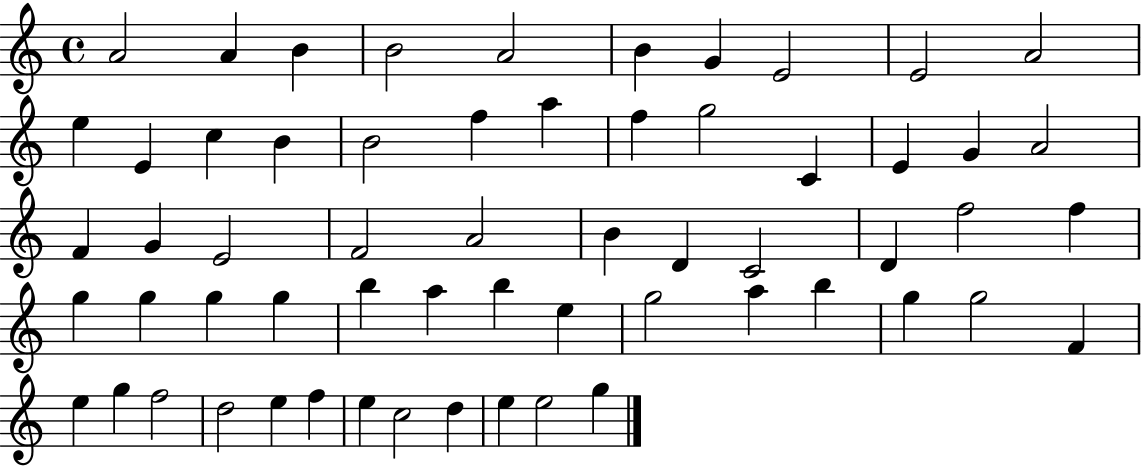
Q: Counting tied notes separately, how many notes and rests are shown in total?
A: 60